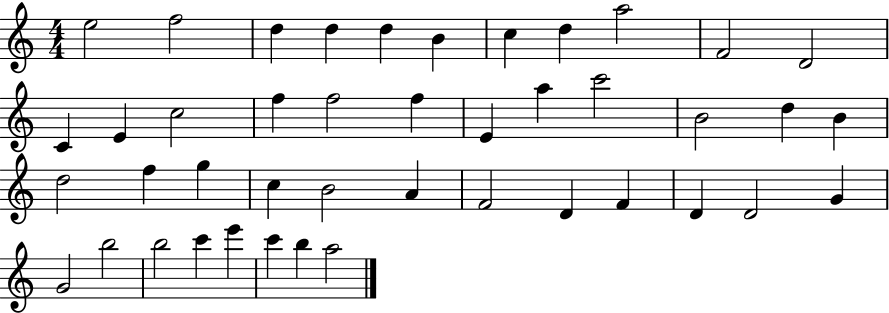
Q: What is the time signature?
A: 4/4